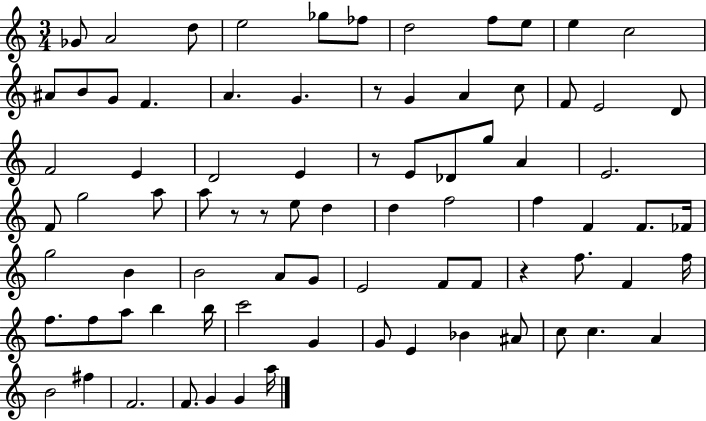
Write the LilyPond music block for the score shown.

{
  \clef treble
  \numericTimeSignature
  \time 3/4
  \key c \major
  ges'8 a'2 d''8 | e''2 ges''8 fes''8 | d''2 f''8 e''8 | e''4 c''2 | \break ais'8 b'8 g'8 f'4. | a'4. g'4. | r8 g'4 a'4 c''8 | f'8 e'2 d'8 | \break f'2 e'4 | d'2 e'4 | r8 e'8 des'8 g''8 a'4 | e'2. | \break f'8 g''2 a''8 | a''8 r8 r8 e''8 d''4 | d''4 f''2 | f''4 f'4 f'8. fes'16 | \break g''2 b'4 | b'2 a'8 g'8 | e'2 f'8 f'8 | r4 f''8. f'4 f''16 | \break f''8. f''8 a''8 b''4 b''16 | c'''2 g'4 | g'8 e'4 bes'4 ais'8 | c''8 c''4. a'4 | \break b'2 fis''4 | f'2. | f'8. g'4 g'4 a''16 | \bar "|."
}